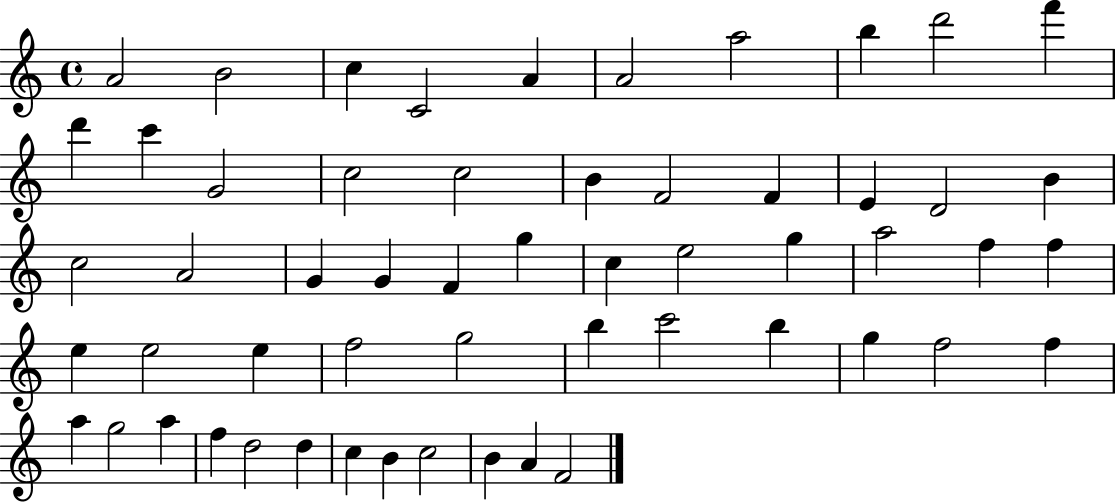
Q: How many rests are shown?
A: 0